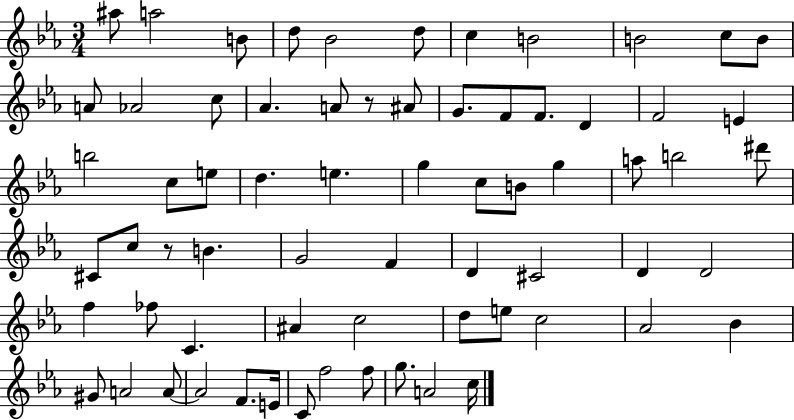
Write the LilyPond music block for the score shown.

{
  \clef treble
  \numericTimeSignature
  \time 3/4
  \key ees \major
  ais''8 a''2 b'8 | d''8 bes'2 d''8 | c''4 b'2 | b'2 c''8 b'8 | \break a'8 aes'2 c''8 | aes'4. a'8 r8 ais'8 | g'8. f'8 f'8. d'4 | f'2 e'4 | \break b''2 c''8 e''8 | d''4. e''4. | g''4 c''8 b'8 g''4 | a''8 b''2 dis'''8 | \break cis'8 c''8 r8 b'4. | g'2 f'4 | d'4 cis'2 | d'4 d'2 | \break f''4 fes''8 c'4. | ais'4 c''2 | d''8 e''8 c''2 | aes'2 bes'4 | \break gis'8 a'2 a'8~ | a'2 f'8. e'16 | c'8 f''2 f''8 | g''8. a'2 c''16 | \break \bar "|."
}